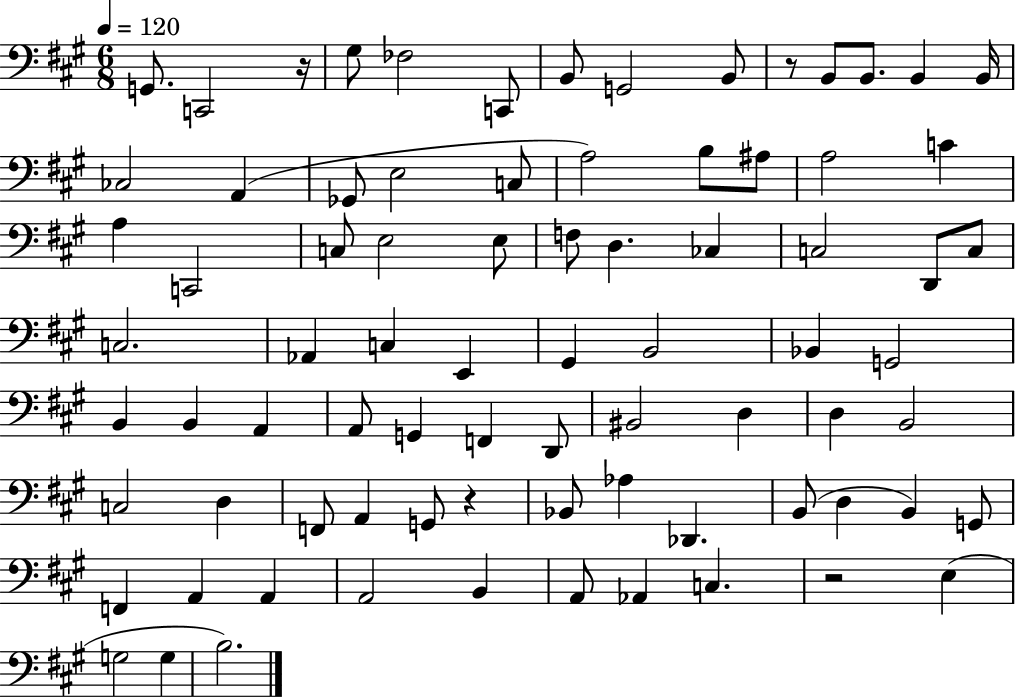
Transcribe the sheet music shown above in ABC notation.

X:1
T:
M:6/8
L:1/8
Q:1/4=120
K:A clef=bass
=G,,3/2 =C,,4 z/2 | G, _F,4 =C,, | B,, =G,,4 B,, | z B,, B,,3/2 B,,2 B,,/2 |
_C,4 (A,,2 | _G,, E,4 =C, | A,4) B, ^A, | A,4 =C2 |
A,2 =C,,4 | =C, E,4 E, | =F, D,3 _C,2 | =C,4 D,, =C, |
=C,6 | _A,,2 =C,2 E,,2 | G,,2 B,,4 | _B,,2 =G,,4 |
B,,2 B,,2 A,,2 | A,, =G,,2 =F,,2 D,, | ^B,,4 D,2 | D,2 B,,4 |
=C,4 D,2 | =F,, A,,2 =G,, z2 | _B,, _A,2 _D,,3 | (B,, D,2 B,,2) =G,, |
=F,,2 A,,2 A,,2 | A,,4 B,,2 | A,, _A,,2 =C,3 | z4 (E,2 |
=G,4 =G,2 | B,6) |]